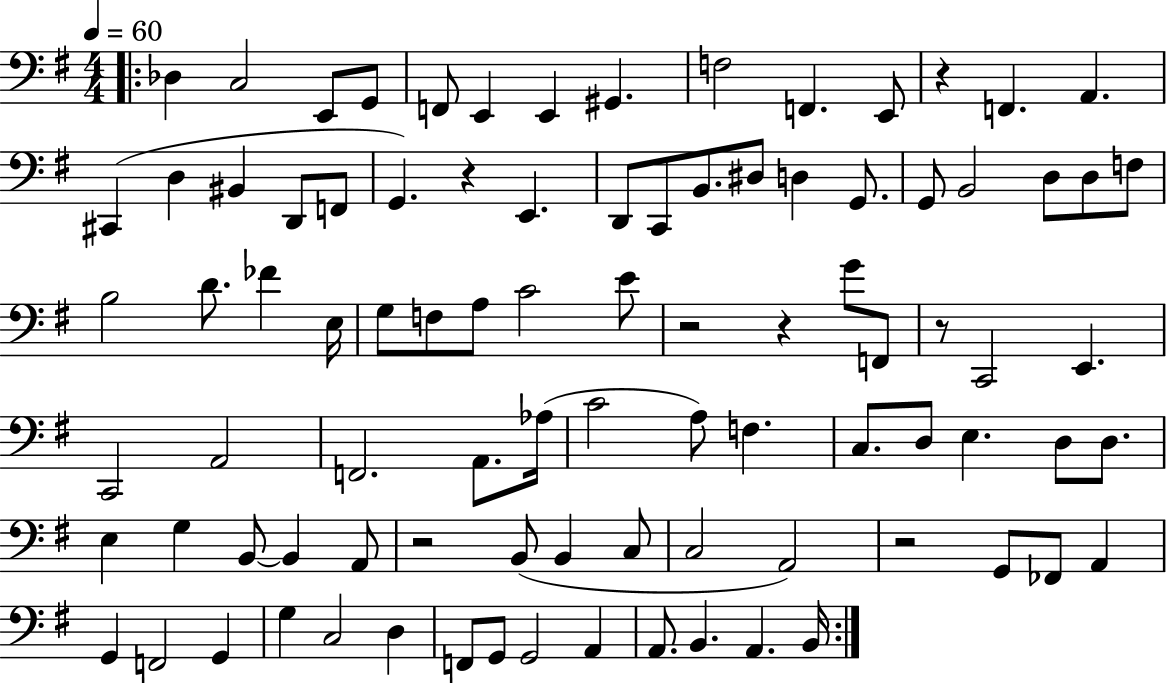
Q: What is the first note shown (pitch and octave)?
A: Db3